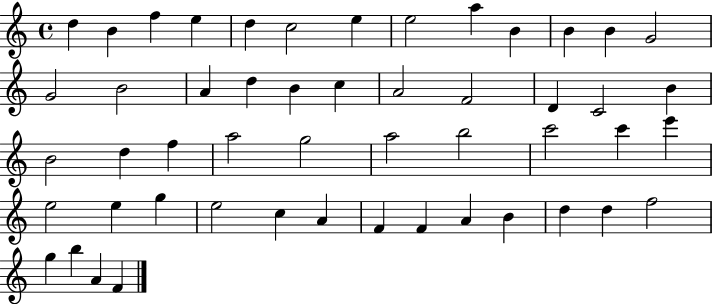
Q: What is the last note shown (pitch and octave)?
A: F4